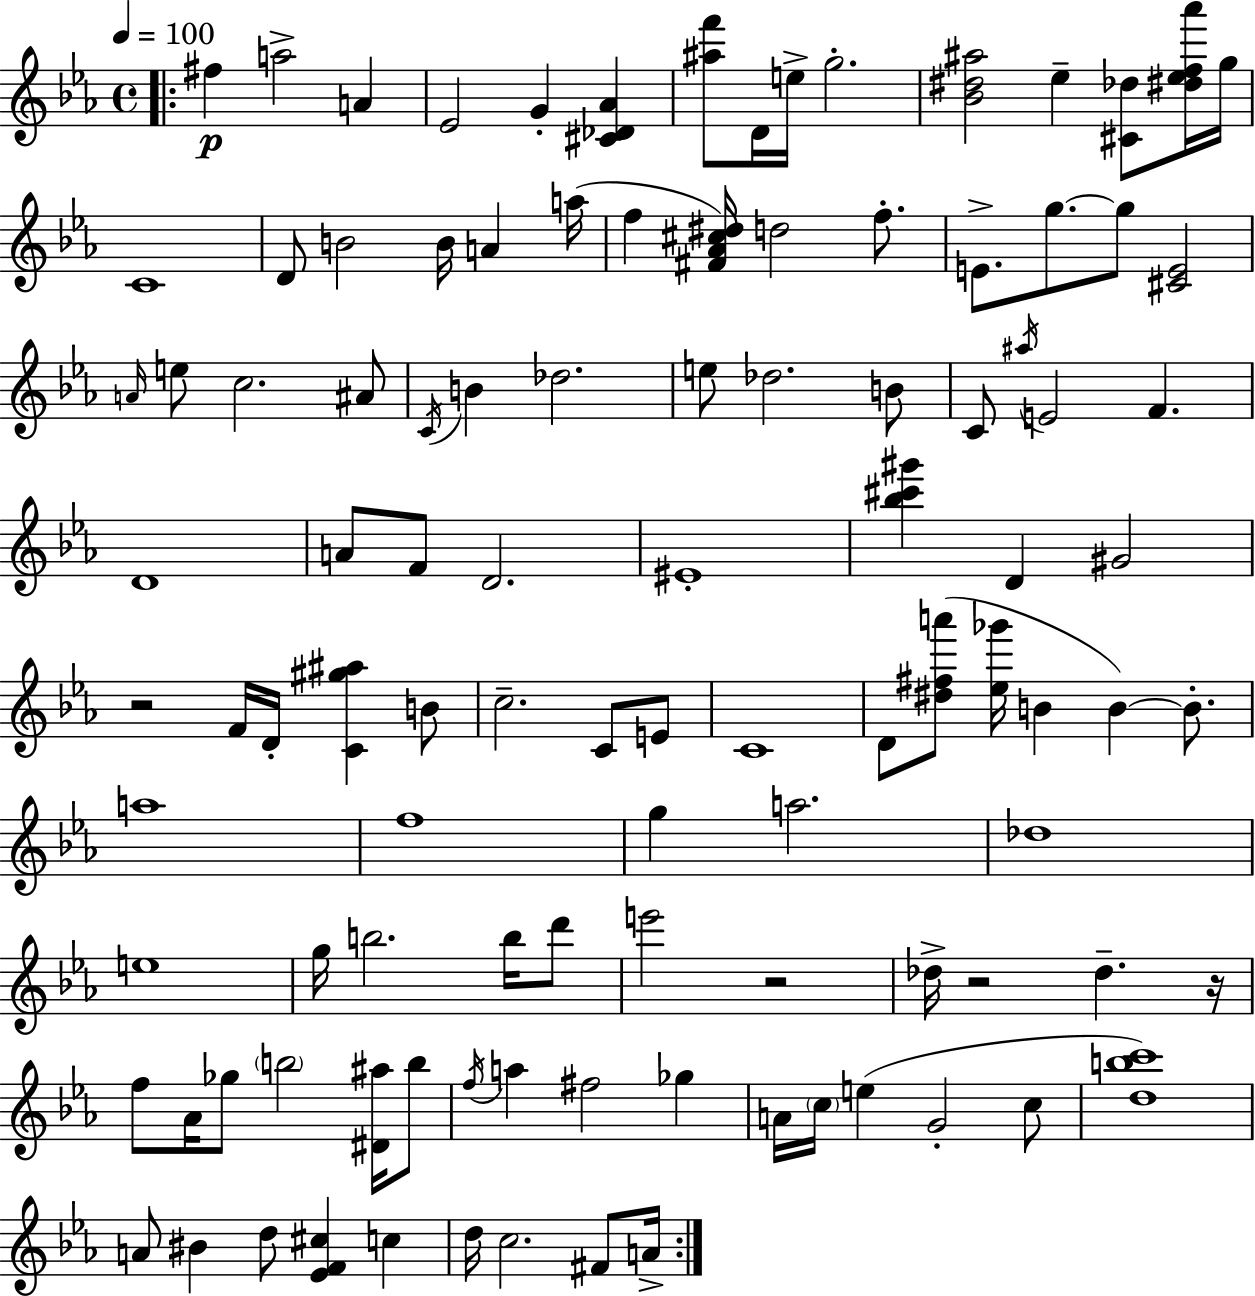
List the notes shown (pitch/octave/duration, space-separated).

F#5/q A5/h A4/q Eb4/h G4/q [C#4,Db4,Ab4]/q [A#5,F6]/e D4/s E5/s G5/h. [Bb4,D#5,A#5]/h Eb5/q [C#4,Db5]/e [D#5,Eb5,F5,Ab6]/s G5/s C4/w D4/e B4/h B4/s A4/q A5/s F5/q [F#4,Ab4,C#5,D#5]/s D5/h F5/e. E4/e. G5/e. G5/e [C#4,E4]/h {A4/s} E5/e C5/h. A#4/e {C4/s} B4/q Db5/h. E5/e Db5/h. B4/e C4/e {A#5/s} E4/h F4/q. D4/w A4/e F4/e D4/h. E#4/w [Bb5,C#6,G#6]/q D4/q G#4/h R/h F4/s D4/s [C4,G#5,A#5]/q B4/e C5/h. C4/e E4/e C4/w D4/e [D#5,F#5,A6]/e [Eb5,Gb6]/s B4/q B4/q B4/e. A5/w F5/w G5/q A5/h. Db5/w E5/w G5/s B5/h. B5/s D6/e E6/h R/h Db5/s R/h Db5/q. R/s F5/e Ab4/s Gb5/e B5/h [D#4,A#5]/s B5/e {F5/s} A5/q F#5/h Gb5/q A4/s C5/s E5/q G4/h C5/e [D5,B5,C6]/w A4/e B#4/q D5/e [Eb4,F4,C#5]/q C5/q D5/s C5/h. F#4/e A4/s